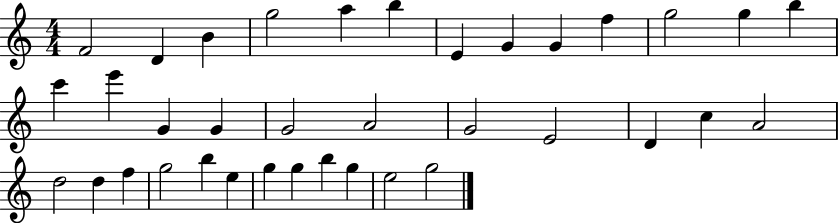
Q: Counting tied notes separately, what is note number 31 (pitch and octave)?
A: G5